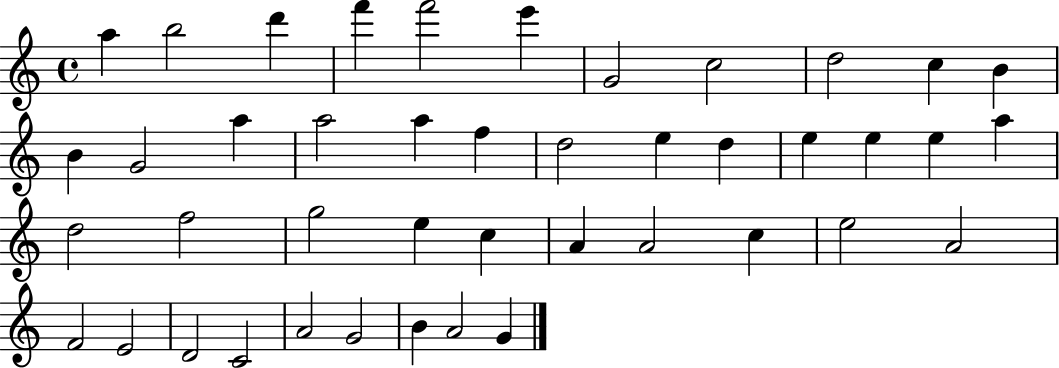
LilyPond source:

{
  \clef treble
  \time 4/4
  \defaultTimeSignature
  \key c \major
  a''4 b''2 d'''4 | f'''4 f'''2 e'''4 | g'2 c''2 | d''2 c''4 b'4 | \break b'4 g'2 a''4 | a''2 a''4 f''4 | d''2 e''4 d''4 | e''4 e''4 e''4 a''4 | \break d''2 f''2 | g''2 e''4 c''4 | a'4 a'2 c''4 | e''2 a'2 | \break f'2 e'2 | d'2 c'2 | a'2 g'2 | b'4 a'2 g'4 | \break \bar "|."
}